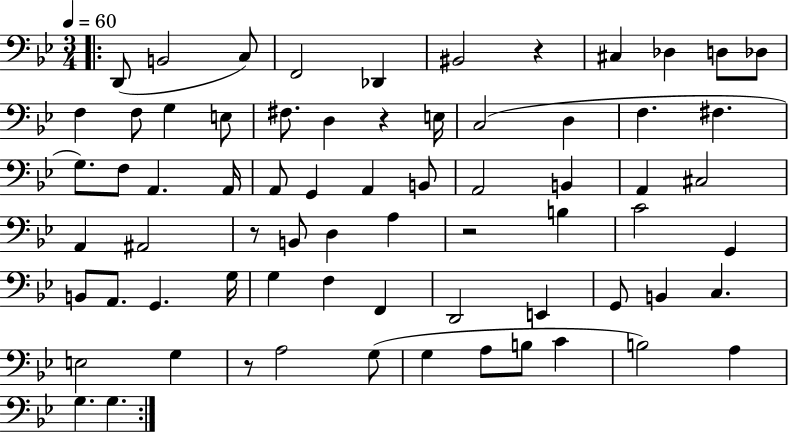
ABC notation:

X:1
T:
M:3/4
L:1/8
Q:1/4=60
K:Bb clef=bass
|: (D,, =B,,4 C,) | F,,4 _D,,2 | ^B,,4 z2 | ^C,2 _D,2 =D, _D, |
F,2 F, G,2 =E, | ^F,3/2 D,2 z2 =E,/2 | (C,4 D,2 | F,3 ^F,3 |
G,3/2) F, A,,3 A,,/2 | A,, G,,2 A,,2 =B,, | A,,4 =B,,2 | A,,2 ^C,4 |
A,,2 ^A,,4 | z =B,, D,2 A,2 | z4 =B,2 | C4 G,,2 |
=B,, A,,3/2 G,,3 G,/2 | G,2 F,2 F,,2 | D,,4 =E,,2 | G,, =B,,2 C,3 |
=E,4 G,2 | z A,4 (G, | G,2 A, =B, C2 | =B,4) A,2 |
G,3 G,3 :|